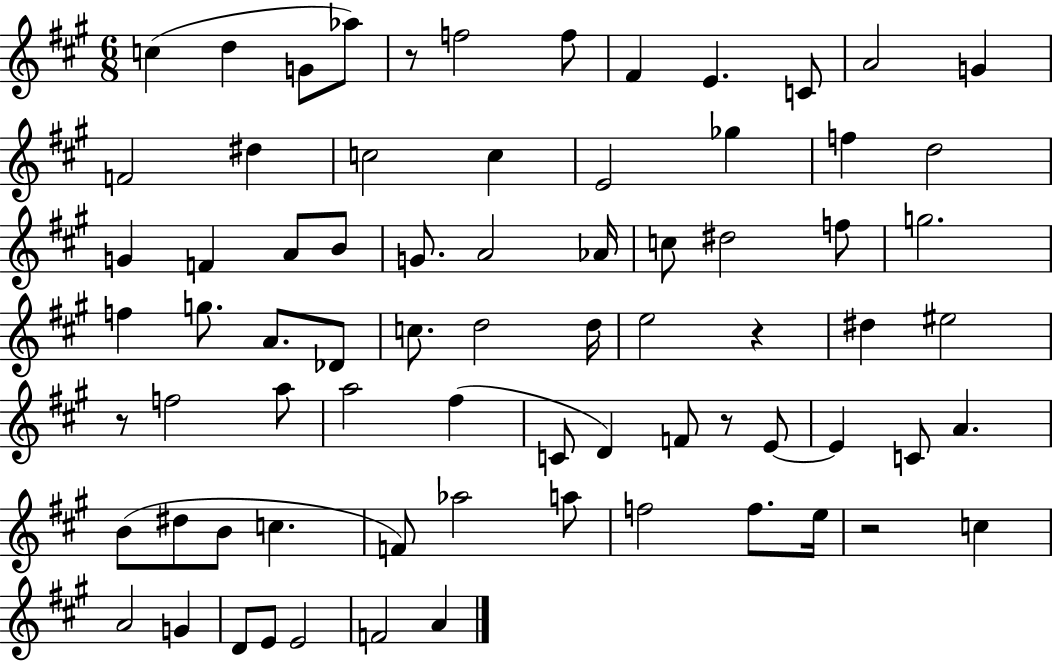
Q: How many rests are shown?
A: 5